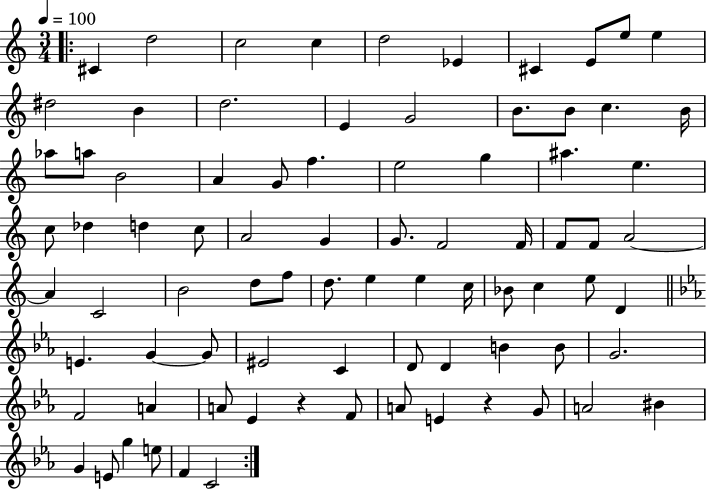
X:1
T:
M:3/4
L:1/8
Q:1/4=100
K:C
|: ^C2 d4 | c4 c2 | d4 _E2 | ^C2 E e e2 |
^d4 B2 | d6 | E2 G4 | B3/2 B c3 B/2 |
_a =a B4 | A2 G f3 | e4 g2 | ^a3 e3 |
c _d2 =d2 c | A4 G2 | G3/2 F4 F/2 | F F A4- |
A2 C4 | B4 d f | d3/2 e2 e2 c/2 | _B c2 e D2 ||
K:Cm
=E3 G2- G | ^E4 C2 | D D2 =B2 =B | G6 |
F4 =A2 | =A E2 z2 F | =A =E2 z2 G | =A4 ^B2 |
G2 =E g2 =e | F2 C4 :|